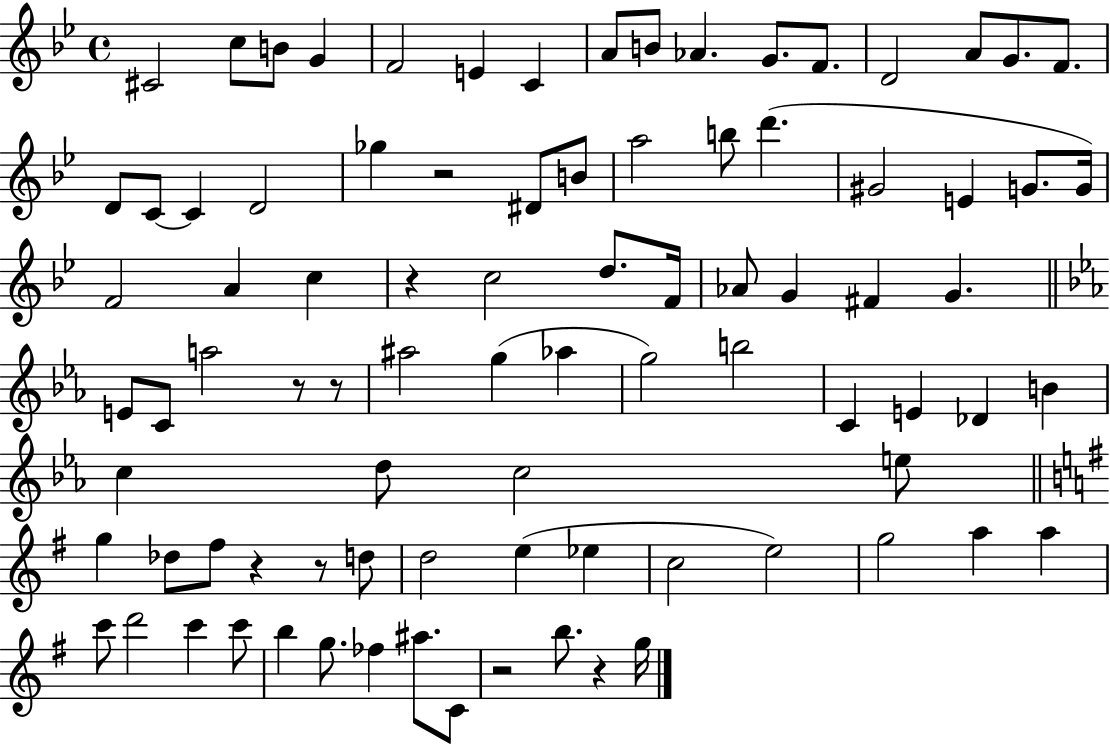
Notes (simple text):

C#4/h C5/e B4/e G4/q F4/h E4/q C4/q A4/e B4/e Ab4/q. G4/e. F4/e. D4/h A4/e G4/e. F4/e. D4/e C4/e C4/q D4/h Gb5/q R/h D#4/e B4/e A5/h B5/e D6/q. G#4/h E4/q G4/e. G4/s F4/h A4/q C5/q R/q C5/h D5/e. F4/s Ab4/e G4/q F#4/q G4/q. E4/e C4/e A5/h R/e R/e A#5/h G5/q Ab5/q G5/h B5/h C4/q E4/q Db4/q B4/q C5/q D5/e C5/h E5/e G5/q Db5/e F#5/e R/q R/e D5/e D5/h E5/q Eb5/q C5/h E5/h G5/h A5/q A5/q C6/e D6/h C6/q C6/e B5/q G5/e. Fb5/q A#5/e. C4/e R/h B5/e. R/q G5/s